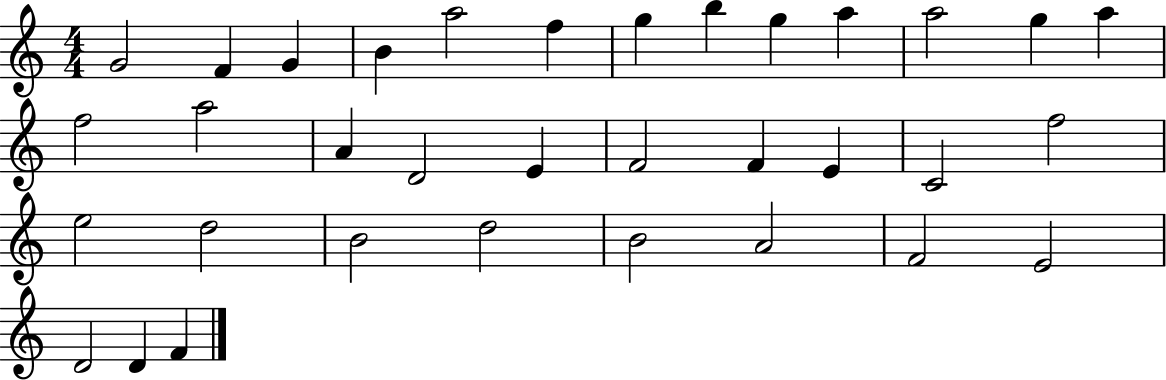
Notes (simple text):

G4/h F4/q G4/q B4/q A5/h F5/q G5/q B5/q G5/q A5/q A5/h G5/q A5/q F5/h A5/h A4/q D4/h E4/q F4/h F4/q E4/q C4/h F5/h E5/h D5/h B4/h D5/h B4/h A4/h F4/h E4/h D4/h D4/q F4/q